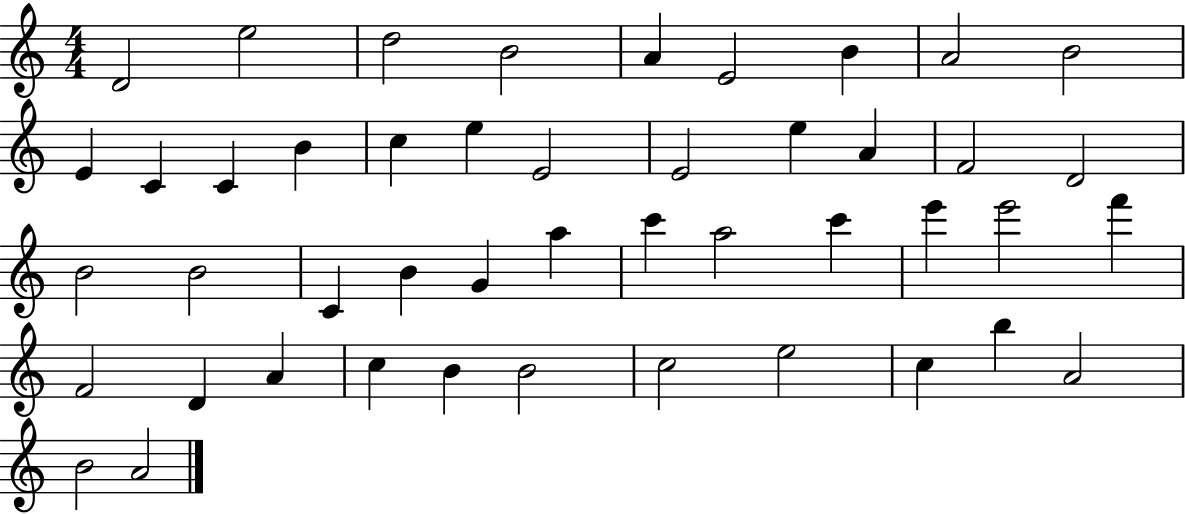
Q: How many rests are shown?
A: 0